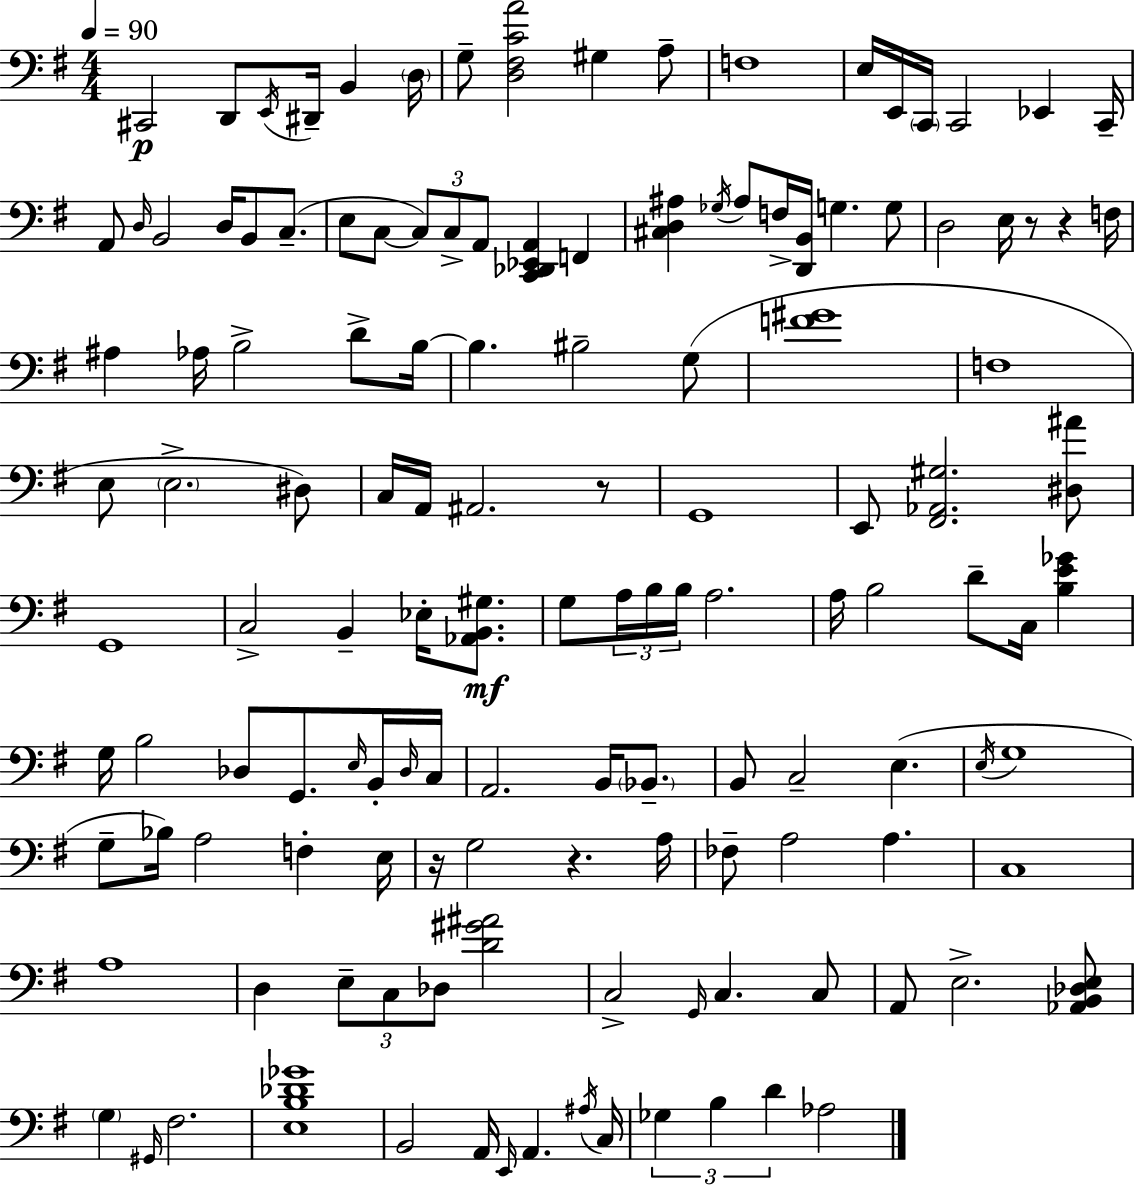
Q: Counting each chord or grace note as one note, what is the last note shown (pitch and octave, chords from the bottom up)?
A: Ab3